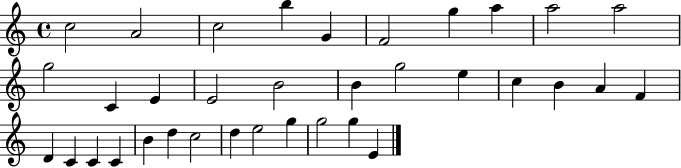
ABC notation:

X:1
T:
M:C
L:1/8
K:C
c4 A4 | c4 b2 G2 | F4 g2 a2 | a4 a4 |
g4 C2 E2 | E4 B4 | B2 g4 e2 | c2 B2 A2 F2 |
D2 C2 C2 C2 | B2 d2 c4 | d2 e4 g2 | g4 g2 E2 |]